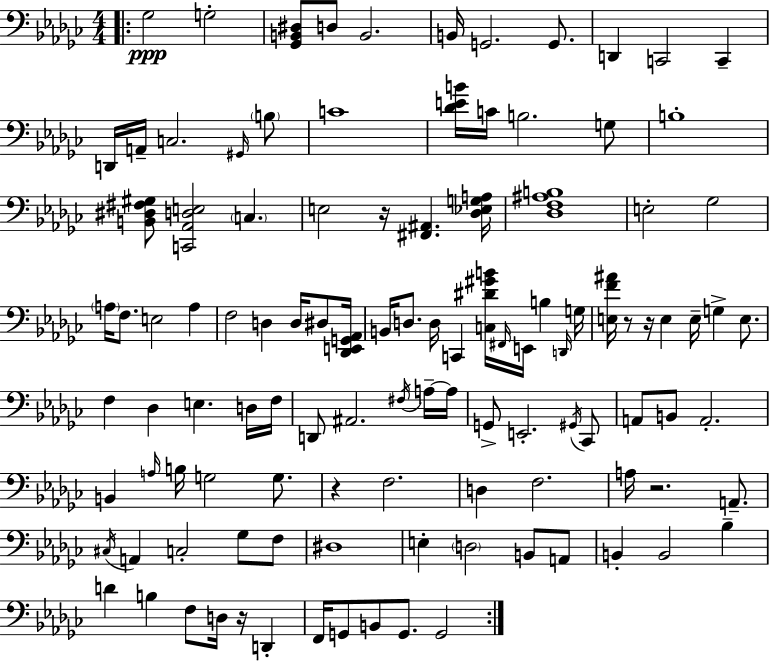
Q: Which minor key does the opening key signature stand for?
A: Eb minor